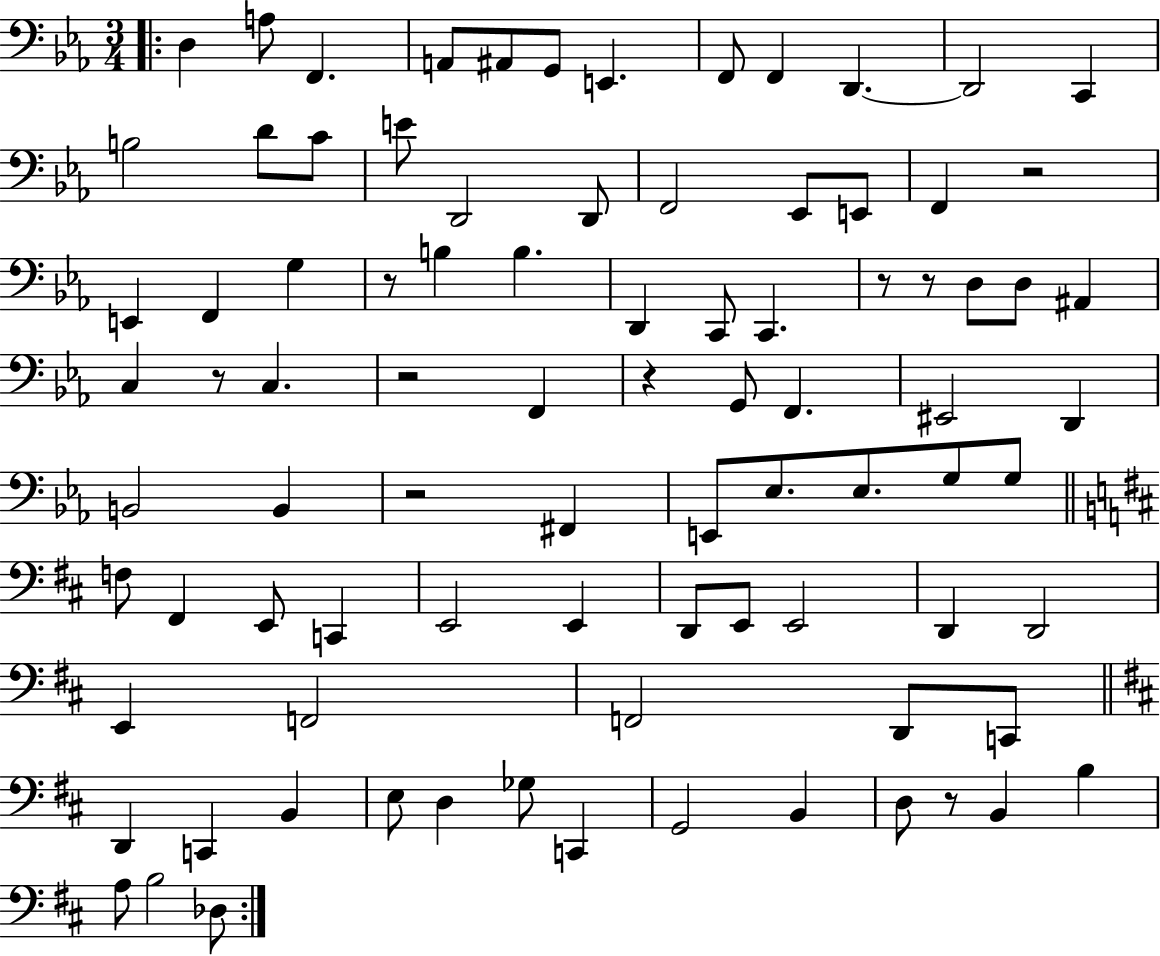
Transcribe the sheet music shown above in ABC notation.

X:1
T:
M:3/4
L:1/8
K:Eb clef=bass
|: D,2 =A, F,,3 | =A,, ^A,, G,, =E,,3 | F,, F,,2 D,,3- | D,,4 C,,2 |
=B,4 D C | =E D,,4 D,, | F,,4 E,, =E,, | F,,2 z4 |
=E,,2 F,,2 G,2 | z =B,2 =B,3 | D,,2 C,, C,,3 | z z D, D, ^A,,2 |
C,2 z C,3 | z4 F,,2 | z2 G,, F,,3 | ^E,,4 D,,2 |
=B,,4 =B,,2 | z4 ^F,,2 | =E,, _E,3/2 _E,3/2 G, G, ||
K:Bm clef=bass
=F, ^F,,2 E,, =C,,2 | E,,4 E,,2 | D,, E,, E,,4 | D,,2 D,,4 |
E,,2 =F,,4 | =F,,4 D,, =C,, ||
K:D clef=bass
D,,2 =C,,2 B,,2 | E, D,2 _G, =C,,2 | G,,4 B,,2 | D, z B,,2 B,2 |
A, B,4 _D, :|